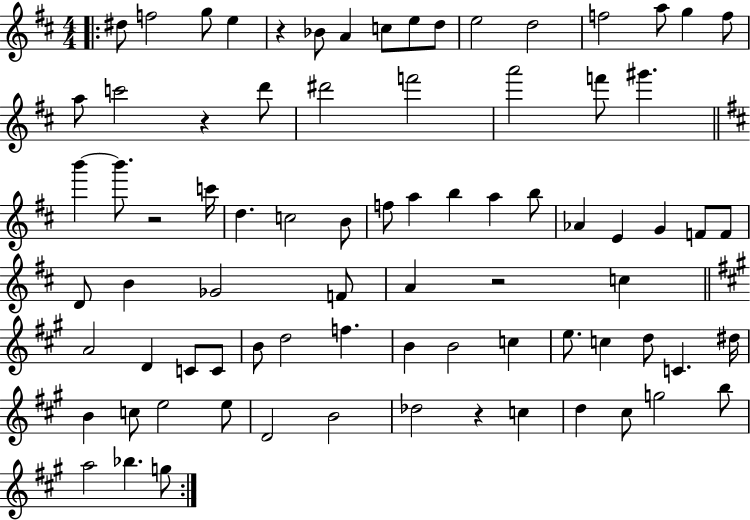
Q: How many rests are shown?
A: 5